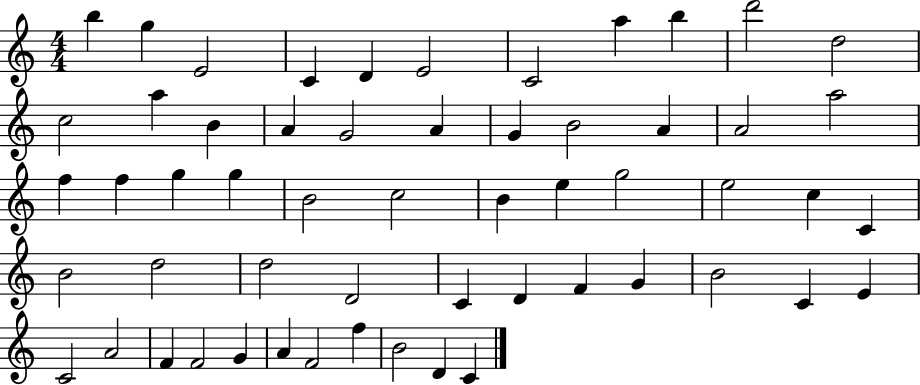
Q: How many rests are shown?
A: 0